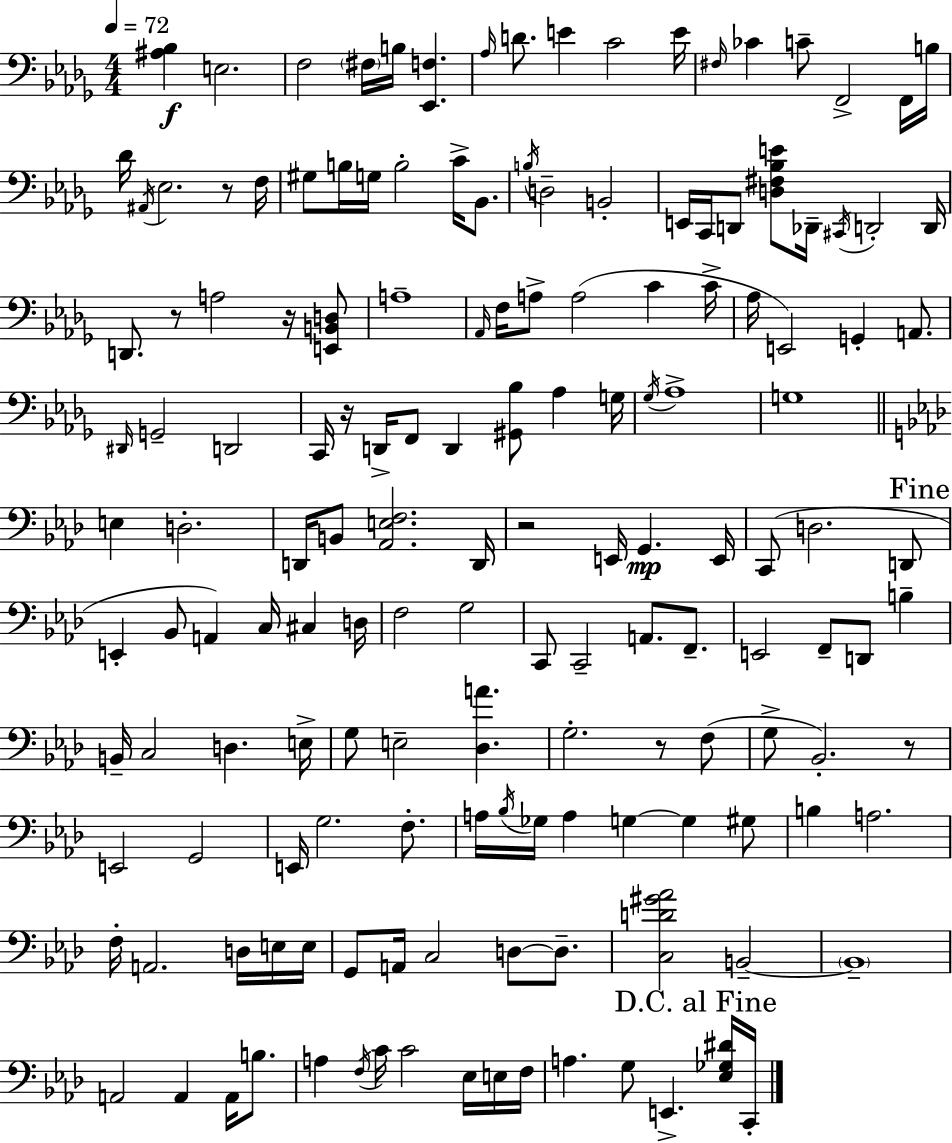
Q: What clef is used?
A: bass